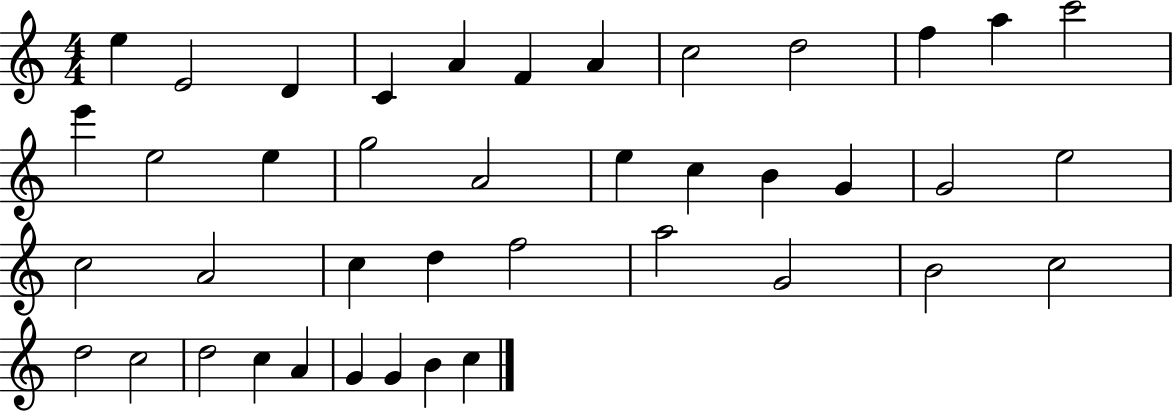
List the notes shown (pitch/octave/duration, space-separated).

E5/q E4/h D4/q C4/q A4/q F4/q A4/q C5/h D5/h F5/q A5/q C6/h E6/q E5/h E5/q G5/h A4/h E5/q C5/q B4/q G4/q G4/h E5/h C5/h A4/h C5/q D5/q F5/h A5/h G4/h B4/h C5/h D5/h C5/h D5/h C5/q A4/q G4/q G4/q B4/q C5/q